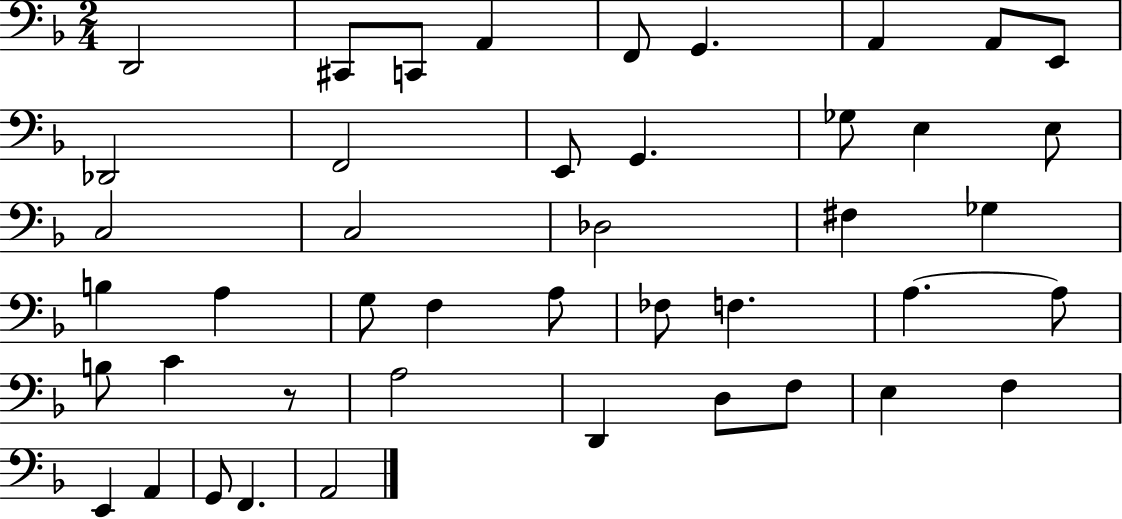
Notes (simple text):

D2/h C#2/e C2/e A2/q F2/e G2/q. A2/q A2/e E2/e Db2/h F2/h E2/e G2/q. Gb3/e E3/q E3/e C3/h C3/h Db3/h F#3/q Gb3/q B3/q A3/q G3/e F3/q A3/e Fb3/e F3/q. A3/q. A3/e B3/e C4/q R/e A3/h D2/q D3/e F3/e E3/q F3/q E2/q A2/q G2/e F2/q. A2/h